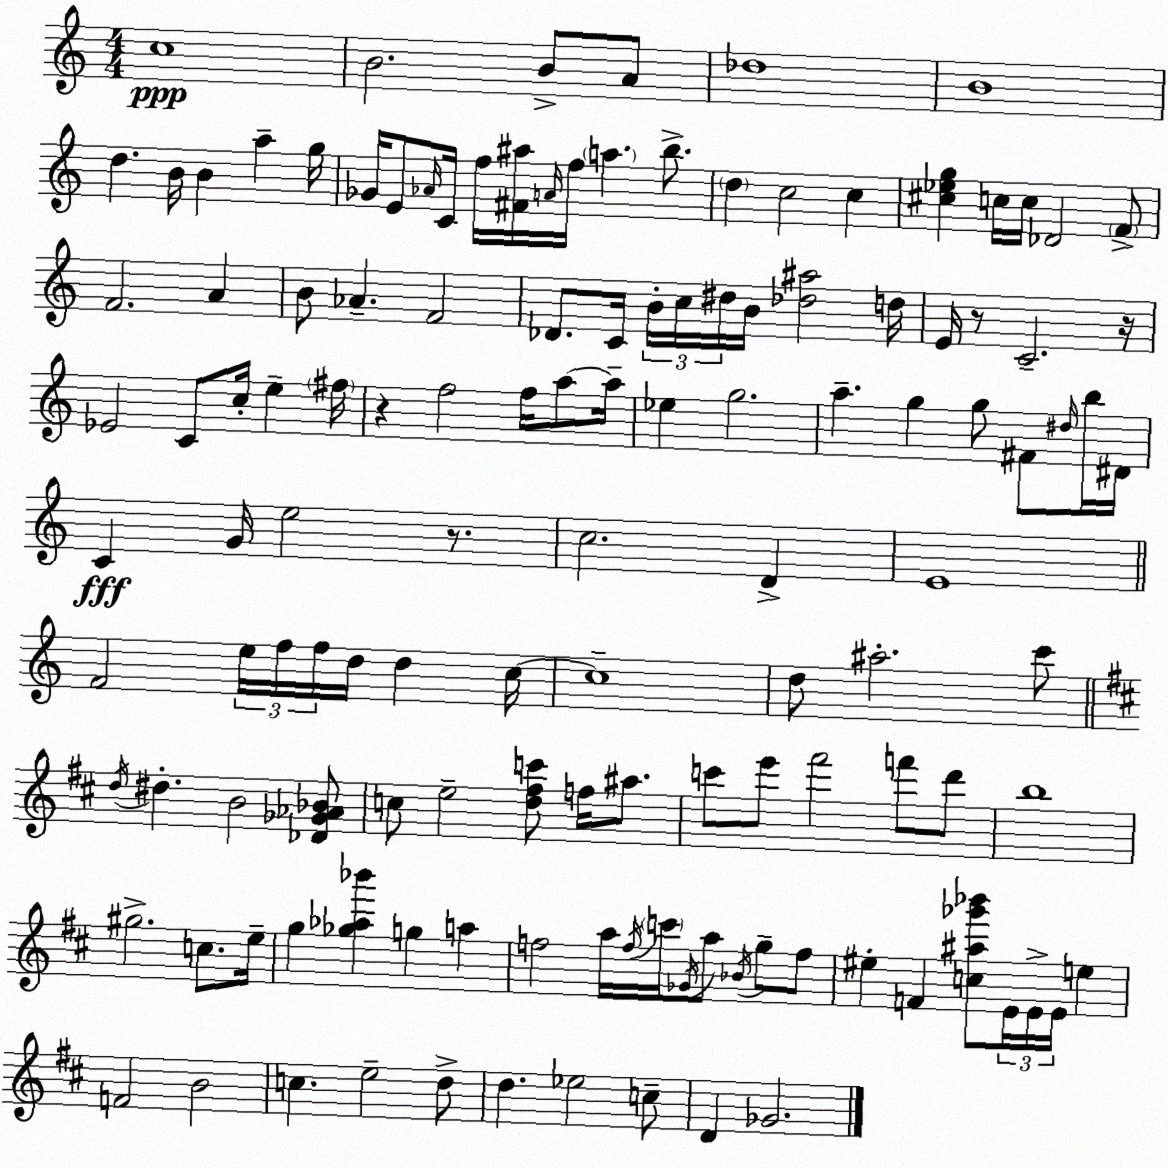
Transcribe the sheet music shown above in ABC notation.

X:1
T:
M:4/4
L:1/8
K:Am
!ppp!c8 | B6 !accent!B A | _d8 | B8 |
d3 B/2 B2 !tenuto!a2 g/2 | _G/2 E {_A/2} C/2 f/2 [^F^a]/2 {=A/2} =f/2 =a3 !accent!b3/2 | d2 c4 c2 | [^c_eg]2 =c/2 =c/2 _D4 !accent!F |
F6 A2 | B !tenuto!_A3 F4 | _D3/2 C/2 (3.B/2 c/2 ^d/2 B/2 [_d^a]4 =d/2 | E/2 z !tenuto!C6 z/2 |
_E4 C .c/2 !tenuto!=e2 ^f/2 | z2 f4 f/2 a- !tenuto!a/2 | _e2 g6 | !tenuto!a3 g2 g ^F {^d/2} b/2 ^D/2 |
!fff!C2 G/2 e4 z3/2 | c6 !accent!D2 | E8 ||
K:C
F4 (3e/2 f/2 f/2 d/2 d2 c/2- | !tenuto!c8 | d .^a6 c' ||
K:D
{/d/2} .^d3 B4 [_D_G_A_B] | =c !tenuto!e4 [df=c'] =f/2 ^a3/2 | =c' e' f'4 =f' d' | b8 |
!accent!^g6 =c3/2 !tenuto!e/2 | g2 [_g_a_b']2 =g2 =a2 | =f4 a/2 {/=f/2} =c'/2 {/_G/2} a {/_B/2} !tenuto!=g =f | .^e2 =F2 [=c^a_g'_b'] (3=E/2 !accent!=E/2 =E/2 =e2 |
=F4 B4 | =c3 !tenuto!e4 !accent!d | d3 _e4 !tenuto!=c | D2 _G6 |]